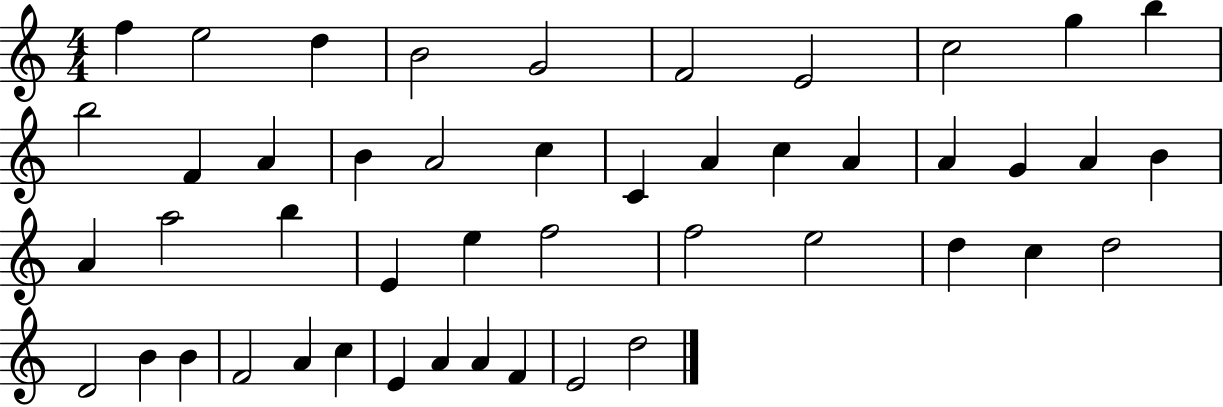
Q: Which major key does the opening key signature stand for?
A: C major